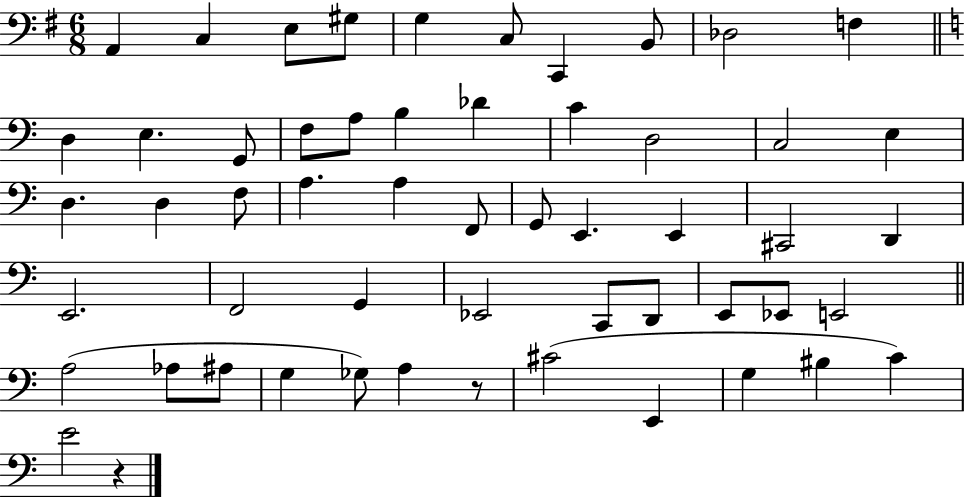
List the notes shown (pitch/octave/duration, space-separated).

A2/q C3/q E3/e G#3/e G3/q C3/e C2/q B2/e Db3/h F3/q D3/q E3/q. G2/e F3/e A3/e B3/q Db4/q C4/q D3/h C3/h E3/q D3/q. D3/q F3/e A3/q. A3/q F2/e G2/e E2/q. E2/q C#2/h D2/q E2/h. F2/h G2/q Eb2/h C2/e D2/e E2/e Eb2/e E2/h A3/h Ab3/e A#3/e G3/q Gb3/e A3/q R/e C#4/h E2/q G3/q B#3/q C4/q E4/h R/q